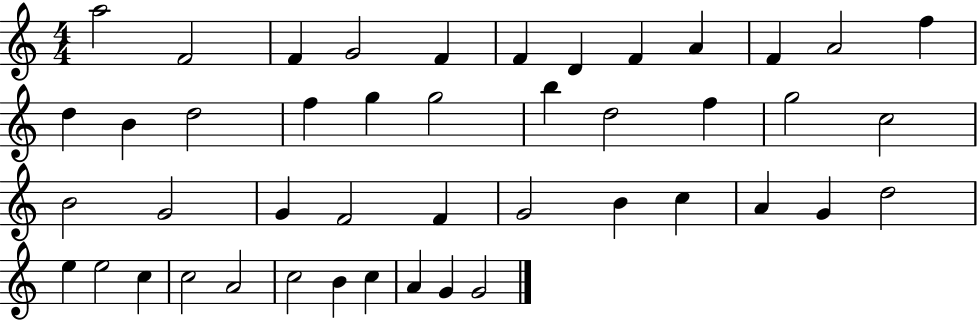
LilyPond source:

{
  \clef treble
  \numericTimeSignature
  \time 4/4
  \key c \major
  a''2 f'2 | f'4 g'2 f'4 | f'4 d'4 f'4 a'4 | f'4 a'2 f''4 | \break d''4 b'4 d''2 | f''4 g''4 g''2 | b''4 d''2 f''4 | g''2 c''2 | \break b'2 g'2 | g'4 f'2 f'4 | g'2 b'4 c''4 | a'4 g'4 d''2 | \break e''4 e''2 c''4 | c''2 a'2 | c''2 b'4 c''4 | a'4 g'4 g'2 | \break \bar "|."
}